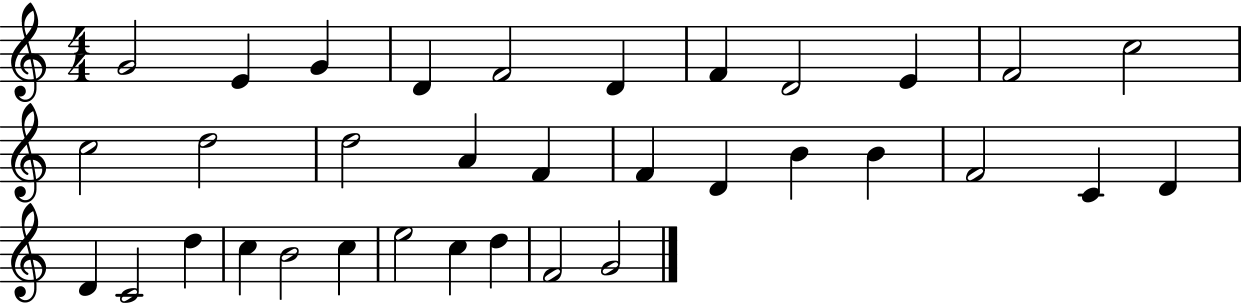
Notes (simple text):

G4/h E4/q G4/q D4/q F4/h D4/q F4/q D4/h E4/q F4/h C5/h C5/h D5/h D5/h A4/q F4/q F4/q D4/q B4/q B4/q F4/h C4/q D4/q D4/q C4/h D5/q C5/q B4/h C5/q E5/h C5/q D5/q F4/h G4/h